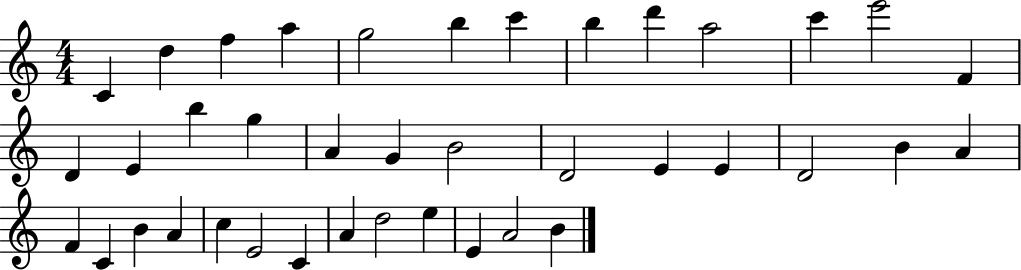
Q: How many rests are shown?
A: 0